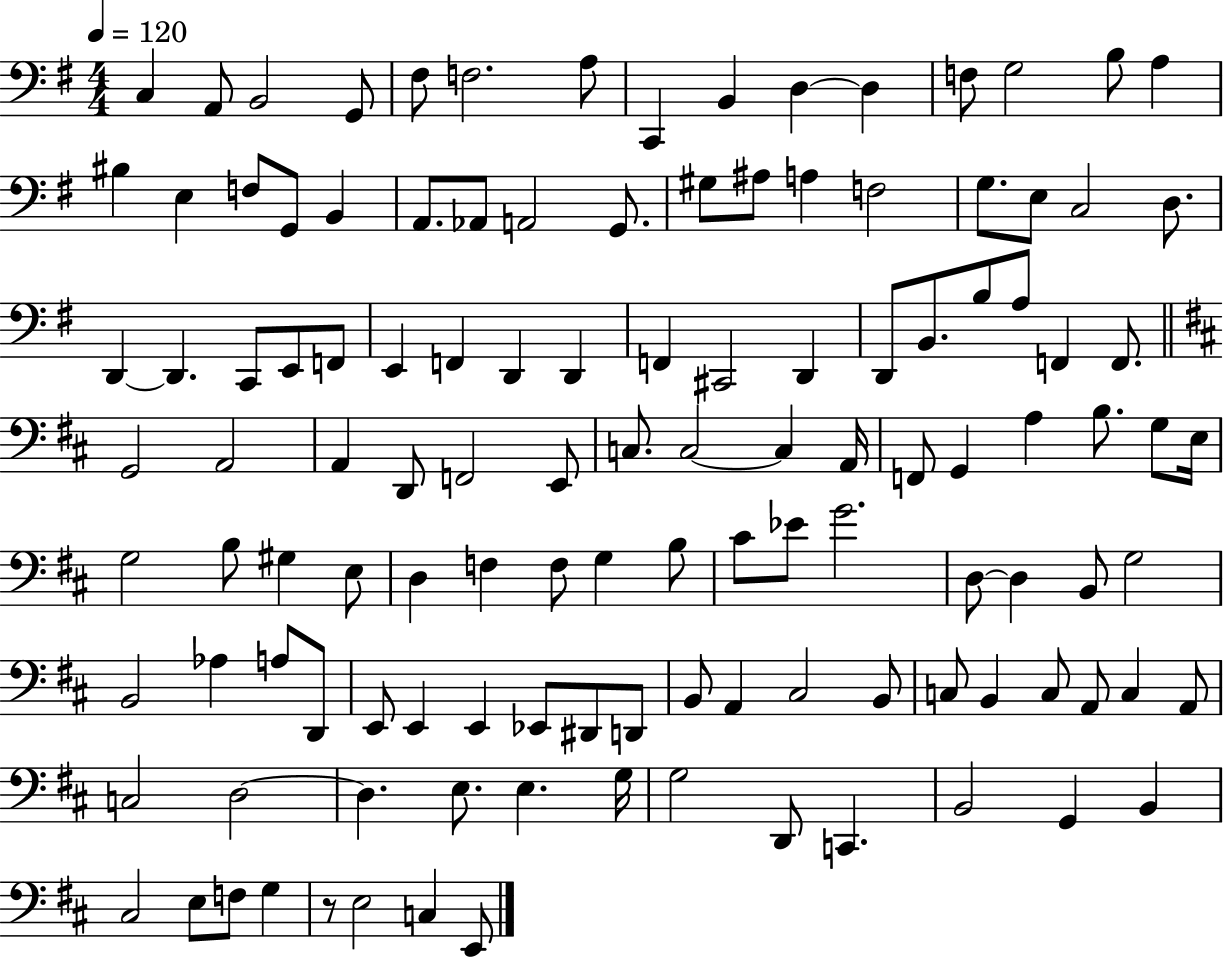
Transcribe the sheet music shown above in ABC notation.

X:1
T:
M:4/4
L:1/8
Q:1/4=120
K:G clef=bass
C,2 A,, B,,4 G,, | F, =F,6 A, | C,,2 B,,2 D,2- D,2 | =F, G,4 B, A,2 |
^B,2 E,2 =F, G,, =B,,2 | A,,3/2 _A,, =A,,4 G,,3/2 | ^G, ^A, =A,2 =F,4 | G,3/2 E, C,4 D,3/2 |
D,,2- D,,3 C,, E,, =F,, | E,,2 =F,,2 D,,2 D,,2 | =F,,2 ^C,,4 D,,2 | D,, B,,3/2 B, A, =F,,2 =F,,3/2 ||
K:Bm clef=bass
G,,4 A,,4 | A,,2 D,, =F,,4 E,, | =C,3/2 =C,4- =C,2 A,,/2 | =F,, G,,2 A,2 B,3/2 G, E,/2 |
G,4 B, ^G,2 E, | D,2 =F,2 =F, G,2 B, | C _E G6 | D,- D,2 B,, G,4 |
B,,4 _A,2 =A, D,, | E,, E,,2 E,,2 _E,, ^D,, =D,, | B,, A,,2 C,4 B,, | =C, B,,2 =C, A,, =C,2 A,, |
=C,4 D,4- | D,3 E,3/2 E,3 G,/2 | G,4 D,, =C,,3 | B,,4 G,,2 B,,2 |
C,4 E, =F, G,2 | z E,4 =C,2 E,, |]